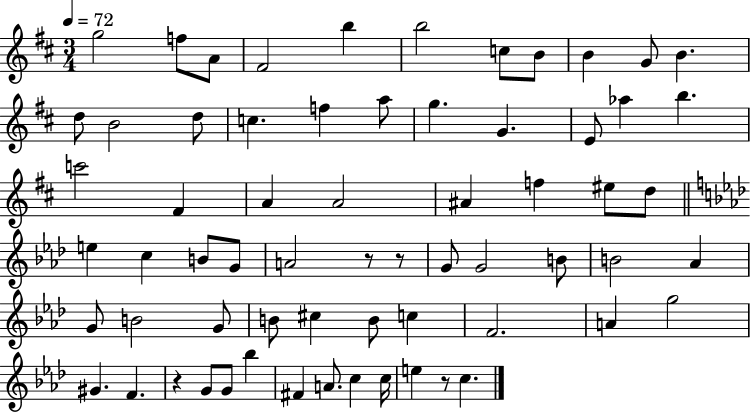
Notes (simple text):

G5/h F5/e A4/e F#4/h B5/q B5/h C5/e B4/e B4/q G4/e B4/q. D5/e B4/h D5/e C5/q. F5/q A5/e G5/q. G4/q. E4/e Ab5/q B5/q. C6/h F#4/q A4/q A4/h A#4/q F5/q E#5/e D5/e E5/q C5/q B4/e G4/e A4/h R/e R/e G4/e G4/h B4/e B4/h Ab4/q G4/e B4/h G4/e B4/e C#5/q B4/e C5/q F4/h. A4/q G5/h G#4/q. F4/q. R/q G4/e G4/e Bb5/q F#4/q A4/e. C5/q C5/s E5/q R/e C5/q.